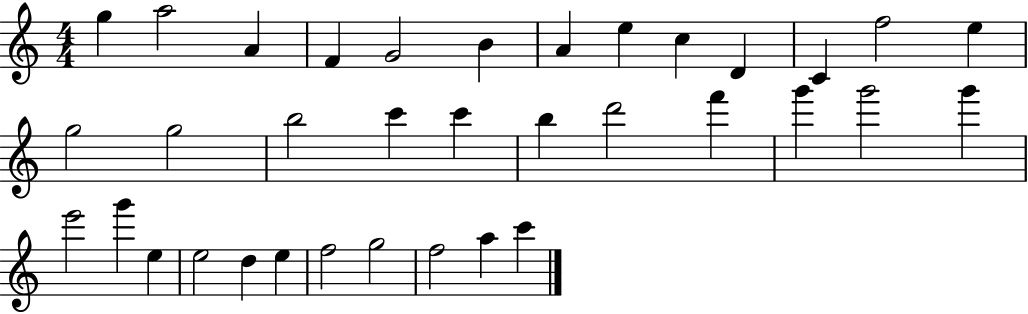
X:1
T:
M:4/4
L:1/8
K:C
g2 a4 A2 | F2 G4 B2 | A2 e2 c2 D2 | C2 f4 e2 |
g4 g4 | b4 c'2 c'2 | b2 d'4 f'2 | g'2 g'4 g'2 |
e'4 g'2 e2 | e4 d2 e2 | f4 g4 | f4 a2 c'2 |]